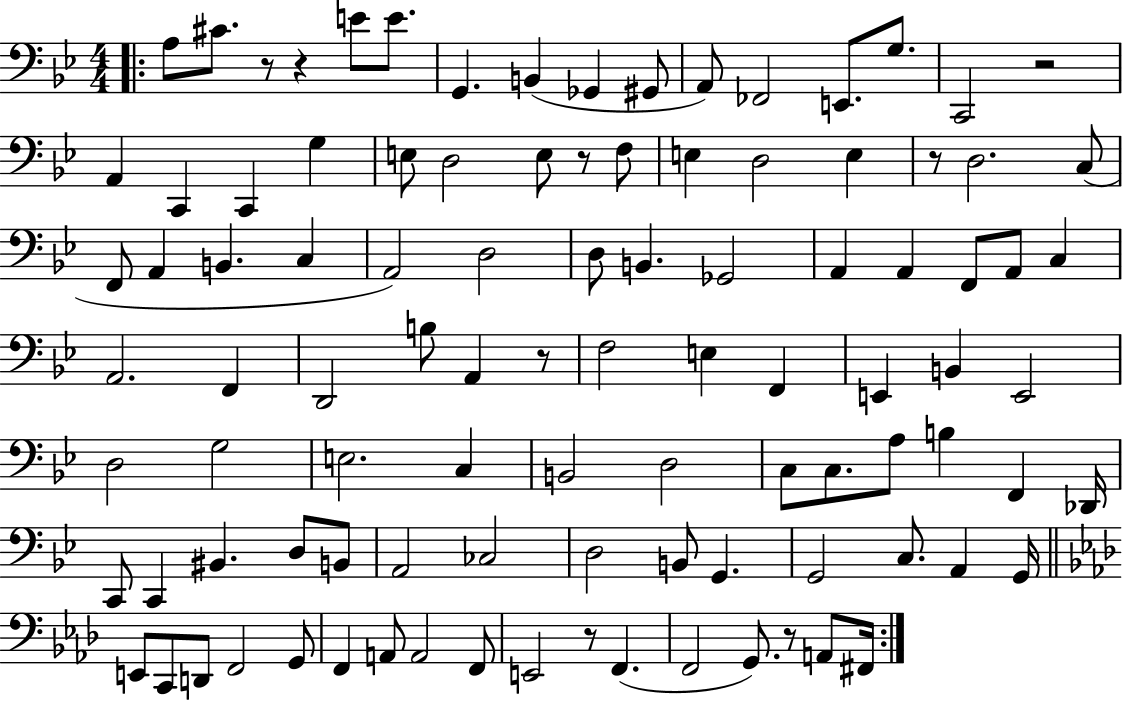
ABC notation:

X:1
T:
M:4/4
L:1/8
K:Bb clef=bass
|: A, ^C3/2 z z2 =E =E3/2 | G,,3 (=B,,2 _G,,2 ^G,, | A,,) _F,,4 =E,,3/2 G,3/2 | C,,4 z4 |
A,,2 C,,2 C,,2 G,2 | =E, D,4 =E, z F, | =E,2 D,4 =E,2 | z D,6 (C, |
F,, A,,2 =B,,3 C,2 | A,,4) D,4 | D, =B,,3 _G,,4 | A,,2 A,,2 F,, A,, C,2 |
A,,6 F,,2 | D,,4 =B, A,,2 z | F,4 =E,2 F,,2 | =E,,2 =B,,2 =E,,4 |
D,4 G,4 | =E,6 C,2 | =B,,4 D,4 | C, C,3/2 A, =B,2 F,,2 _D,,/2 |
C,, C,,2 ^B,,3 D, =B,, | A,,4 _C,4 | D,4 =B,, G,,3 | G,,4 C,3/2 A,,2 G,,/2 ||
K:Ab clef=bass
=E,, C,, =D,, F,,4 G,, | F,,2 =A,, =A,,4 F,, | =E,,4 z (F,,3 | F,,4 G,,3/2) z =A,, ^F,,/2 :|